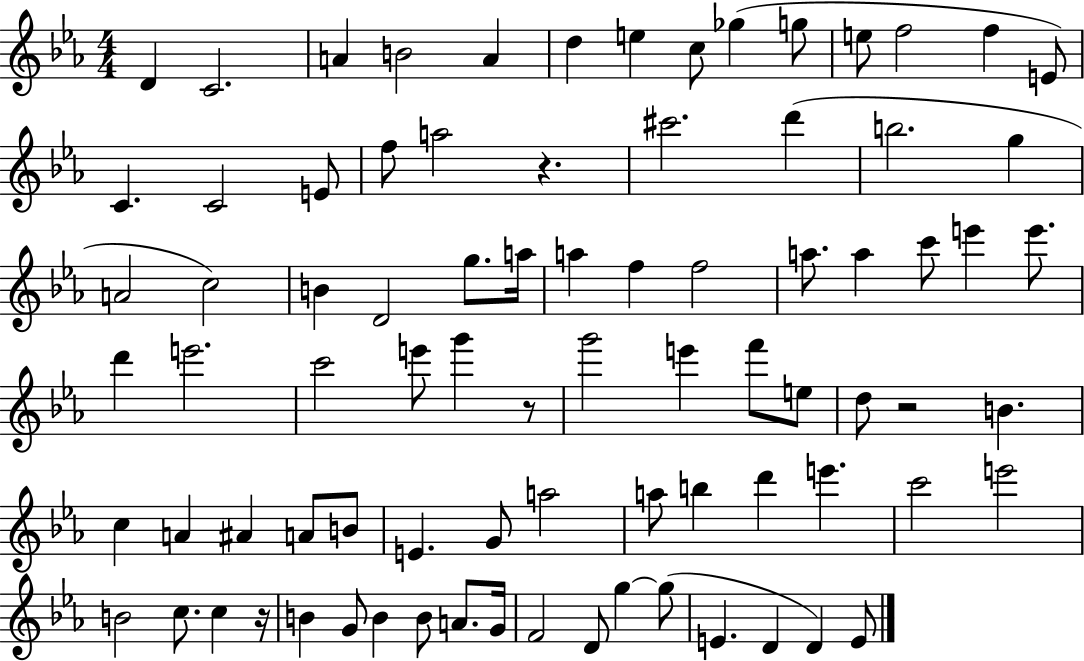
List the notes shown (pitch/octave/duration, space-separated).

D4/q C4/h. A4/q B4/h A4/q D5/q E5/q C5/e Gb5/q G5/e E5/e F5/h F5/q E4/e C4/q. C4/h E4/e F5/e A5/h R/q. C#6/h. D6/q B5/h. G5/q A4/h C5/h B4/q D4/h G5/e. A5/s A5/q F5/q F5/h A5/e. A5/q C6/e E6/q E6/e. D6/q E6/h. C6/h E6/e G6/q R/e G6/h E6/q F6/e E5/e D5/e R/h B4/q. C5/q A4/q A#4/q A4/e B4/e E4/q. G4/e A5/h A5/e B5/q D6/q E6/q. C6/h E6/h B4/h C5/e. C5/q R/s B4/q G4/e B4/q B4/e A4/e. G4/s F4/h D4/e G5/q G5/e E4/q. D4/q D4/q E4/e